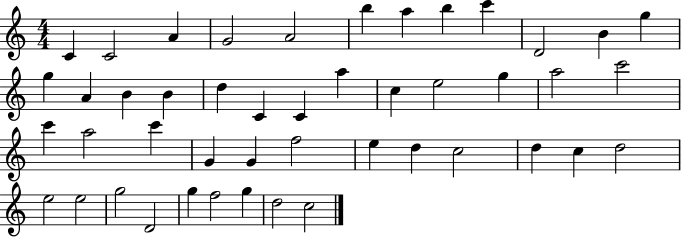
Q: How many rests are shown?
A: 0